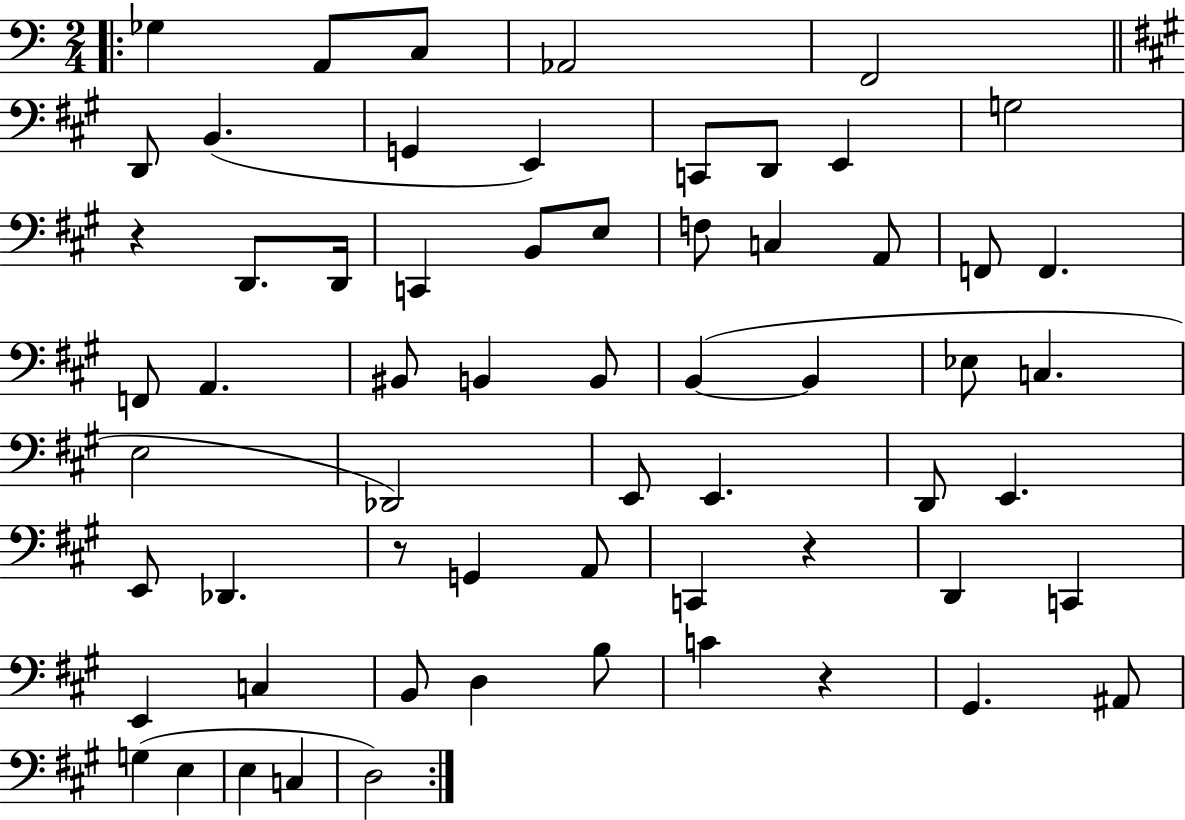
{
  \clef bass
  \numericTimeSignature
  \time 2/4
  \key c \major
  \repeat volta 2 { \bar ".|:" ges4 a,8 c8 | aes,2 | f,2 | \bar "||" \break \key a \major d,8 b,4.( | g,4 e,4) | c,8 d,8 e,4 | g2 | \break r4 d,8. d,16 | c,4 b,8 e8 | f8 c4 a,8 | f,8 f,4. | \break f,8 a,4. | bis,8 b,4 b,8 | b,4~( b,4 | ees8 c4. | \break e2 | des,2) | e,8 e,4. | d,8 e,4. | \break e,8 des,4. | r8 g,4 a,8 | c,4 r4 | d,4 c,4 | \break e,4 c4 | b,8 d4 b8 | c'4 r4 | gis,4. ais,8 | \break g4( e4 | e4 c4 | d2) | }
}